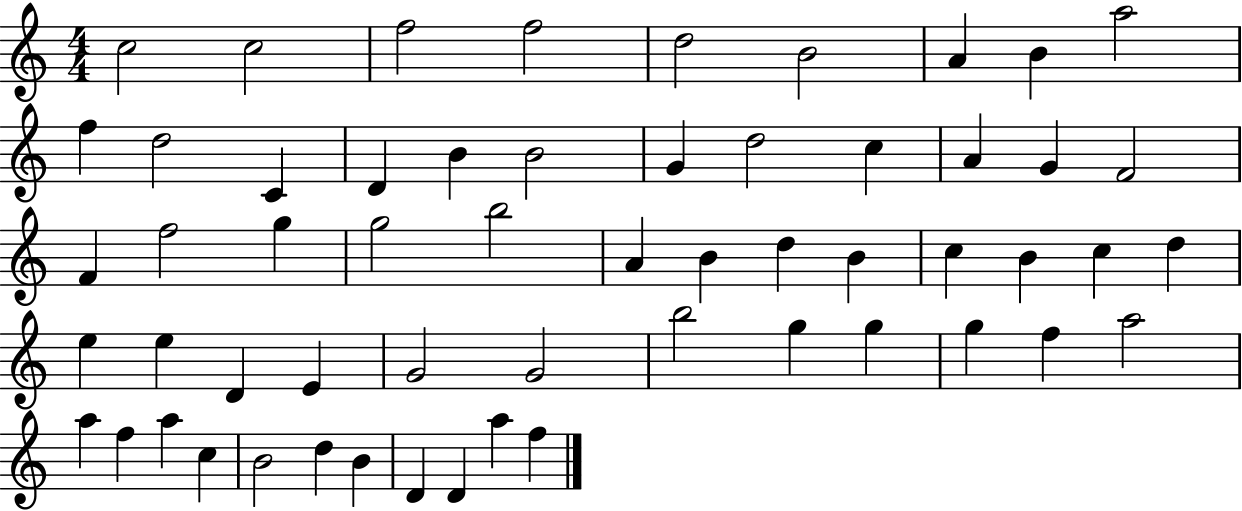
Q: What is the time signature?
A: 4/4